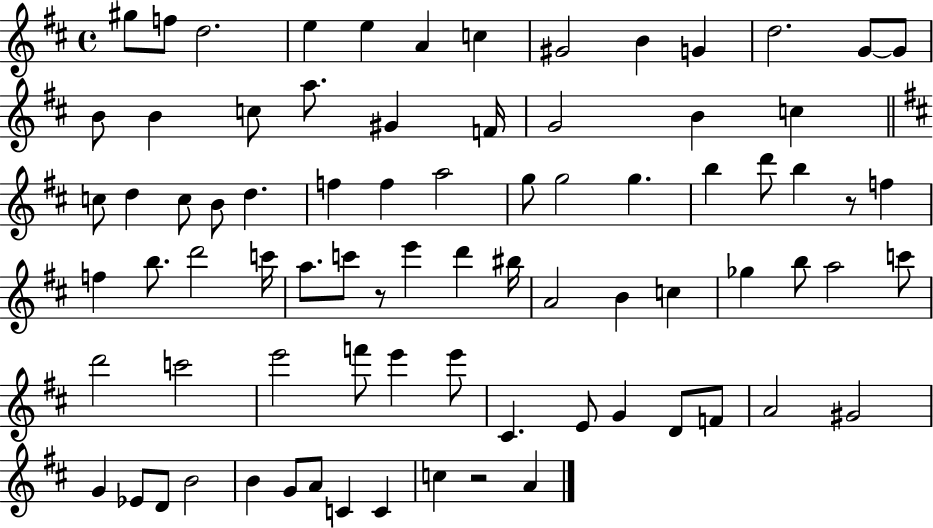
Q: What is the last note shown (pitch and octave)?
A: A4